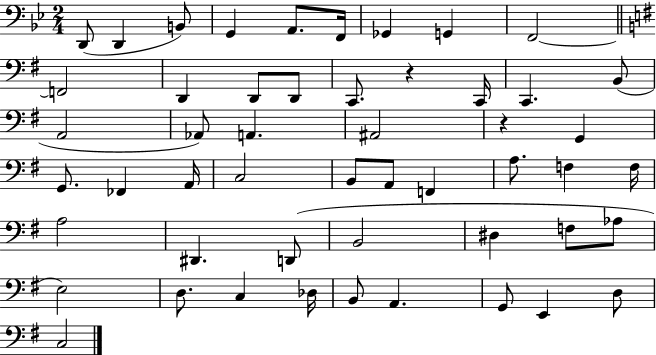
{
  \clef bass
  \numericTimeSignature
  \time 2/4
  \key bes \major
  d,8( d,4 b,8) | g,4 a,8. f,16 | ges,4 g,4 | f,2~ | \break \bar "||" \break \key e \minor f,2 | d,4 d,8 d,8 | c,8. r4 c,16 | c,4. b,8( | \break a,2 | aes,8) a,4. | ais,2 | r4 g,4 | \break g,8. fes,4 a,16 | c2 | b,8 a,8 f,4 | a8. f4 f16 | \break a2 | dis,4. d,8( | b,2 | dis4 f8 aes8 | \break e2) | d8. c4 des16 | b,8 a,4. | g,8 e,4 d8 | \break c2 | \bar "|."
}